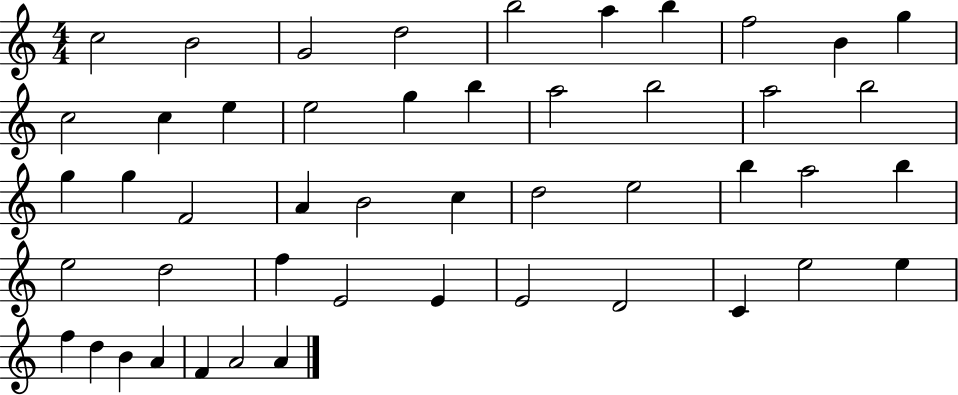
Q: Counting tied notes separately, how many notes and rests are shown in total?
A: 48